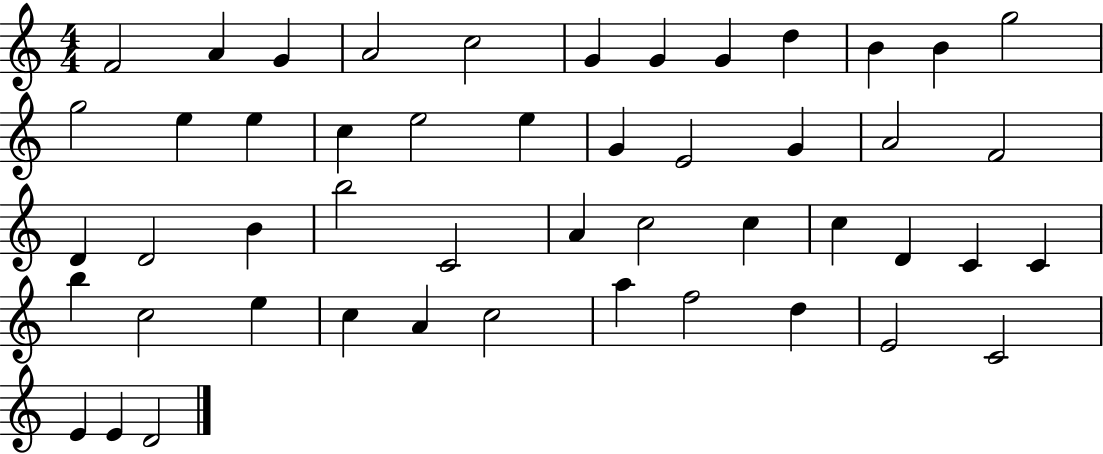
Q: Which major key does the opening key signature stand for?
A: C major